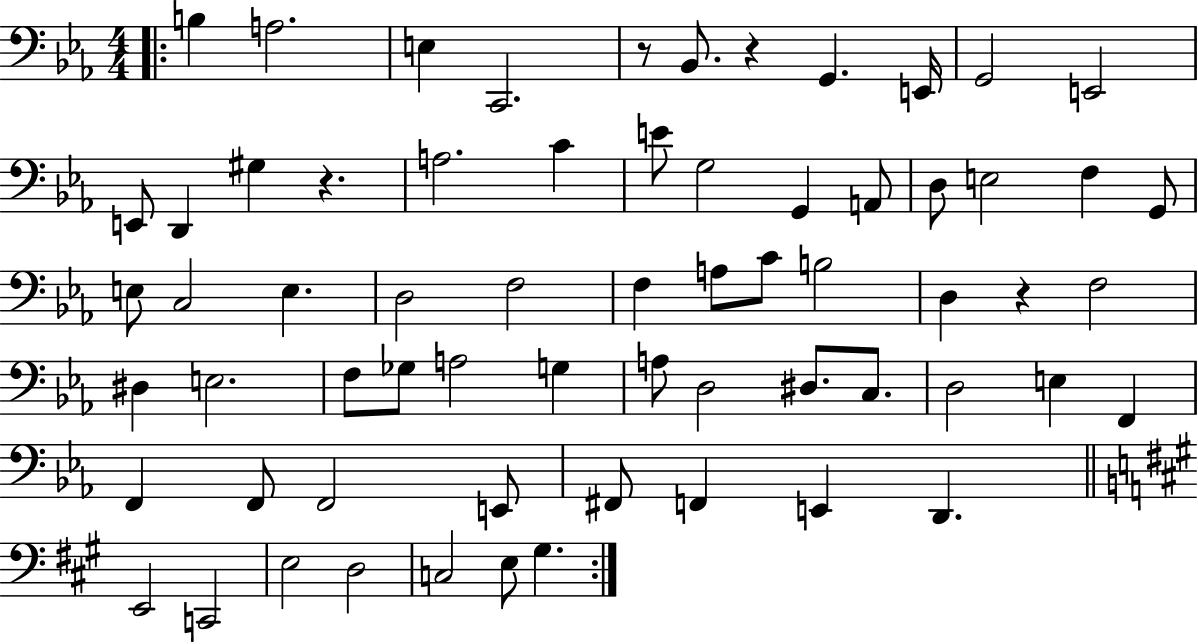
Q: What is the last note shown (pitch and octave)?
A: G#3